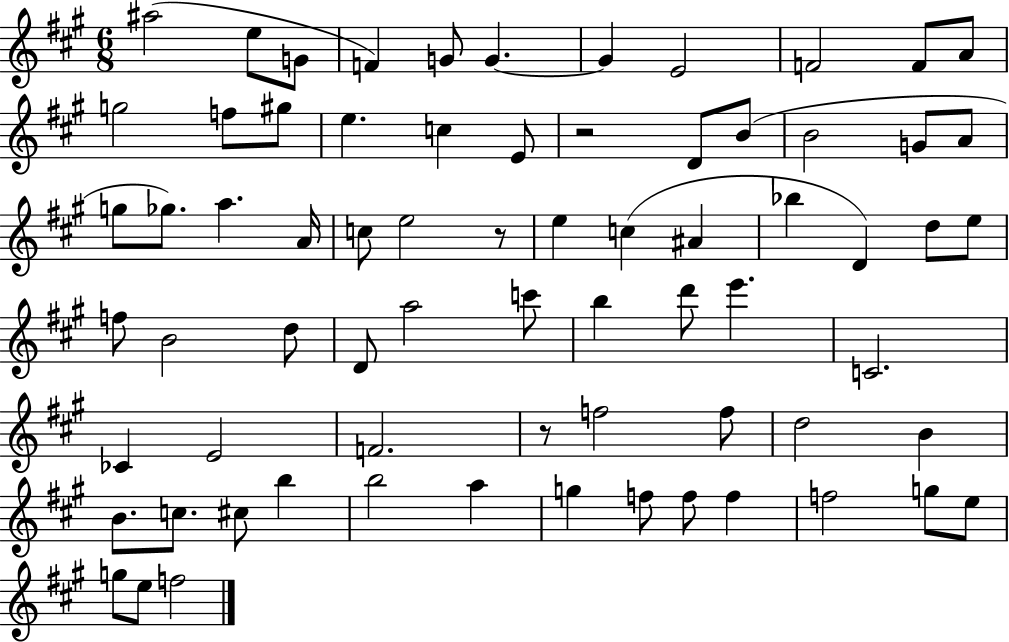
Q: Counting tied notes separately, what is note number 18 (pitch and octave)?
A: D4